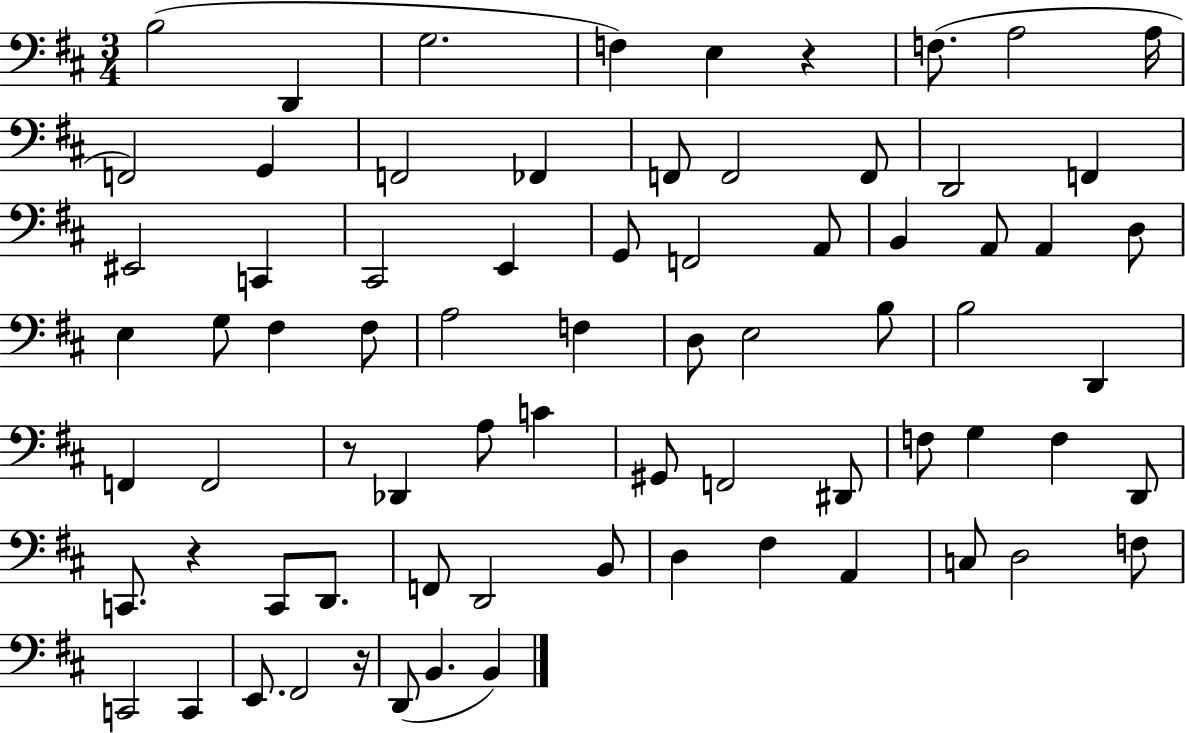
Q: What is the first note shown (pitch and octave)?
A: B3